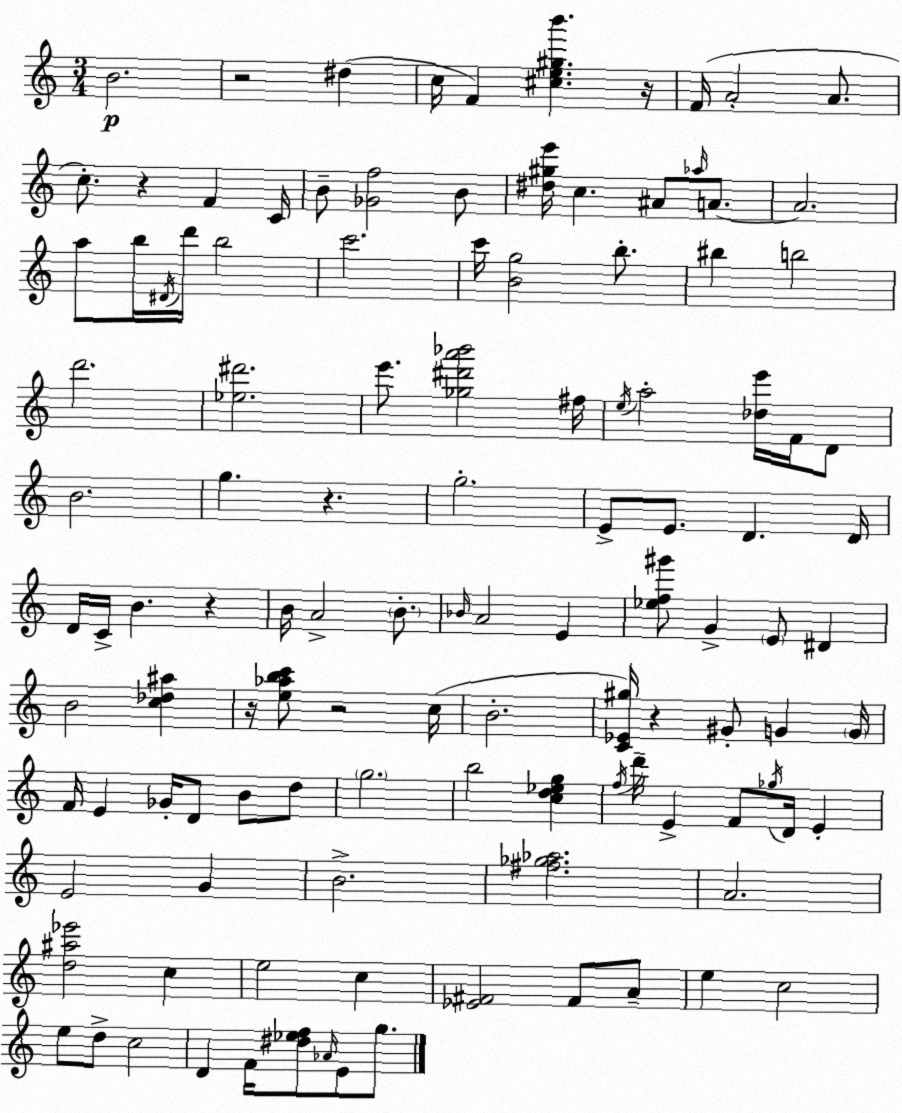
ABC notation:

X:1
T:
M:3/4
L:1/8
K:Am
!p!B6 | z4 (^d2 | c/2 F2) [^ce^gb']3 z/2 | (F/2 .A4 A3/2 |
.c3/2) z2 F2 C/2 | !tenuto!B [_Gf]4 B | [^d^ge']/2 c3 ^A {_a/2} =A3/2- | A6 |
a b/2 {/^D/2} =d'/2 b4 | c'6 | c'/2 [Bg]4 .b3/2 | ^b2 =b4 |
d'6 | [_e^d']6 | e'3/2 [_g^d'a'_b']4 ^f/2 | {/e/2} .a4 [_de']/2 F/2 =D |
B6 | g3 z3 | .g6 | !accent!E E3/2 D3 D/2 |
D/2 !accent!C/2 B3 z2 | B/2 !accent!A4 .B3/2 | {_B/2} A4 E2 | [_ef^g'] !accent!=G2 =E ^D2 |
B4 [c_d^a]2 | z/2 [e_abc'] z4 (c/2 | .B6 | [C_E^g]/2) z2 .^G =G2 =G/2 |
F/2 E2 ._G/2 D B d | g6 | b4 [cd_eg]2 | {/f/2} !tenuto!d'/2 !accent!E2 F {/_g/2} D/2 .E2 |
E4 G2 | !accent!B6 | [^f_g_a]6 | A6 |
[d^a_e']4 c2 | e4 c2 | [_E^F]4 ^F !tenuto!A | e2 c4 |
e !accent!d c4 | D2 F/2 [^d_ef] {_A/2} =E g3/2 |]